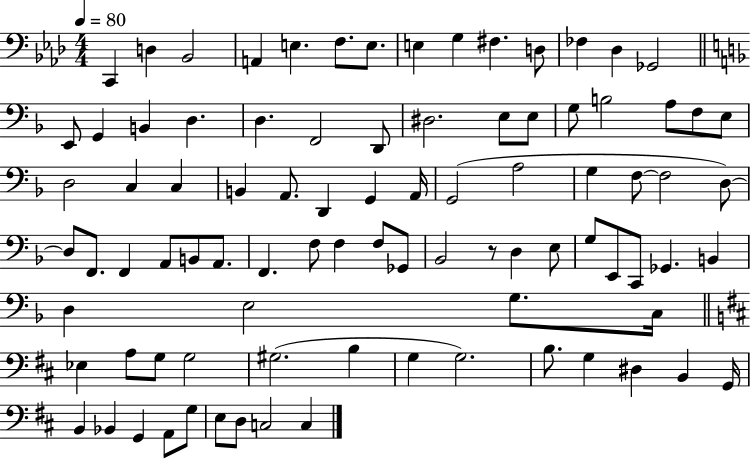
C2/q D3/q Bb2/h A2/q E3/q. F3/e. E3/e. E3/q G3/q F#3/q. D3/e Fb3/q Db3/q Gb2/h E2/e G2/q B2/q D3/q. D3/q. F2/h D2/e D#3/h. E3/e E3/e G3/e B3/h A3/e F3/e E3/e D3/h C3/q C3/q B2/q A2/e. D2/q G2/q A2/s G2/h A3/h G3/q F3/e F3/h D3/e D3/e F2/e. F2/q A2/e B2/e A2/e. F2/q. F3/e F3/q F3/e Gb2/e Bb2/h R/e D3/q E3/e G3/e E2/e C2/e Gb2/q. B2/q D3/q E3/h G3/e. C3/s Eb3/q A3/e G3/e G3/h G#3/h. B3/q G3/q G3/h. B3/e. G3/q D#3/q B2/q G2/s B2/q Bb2/q G2/q A2/e G3/e E3/e D3/e C3/h C3/q